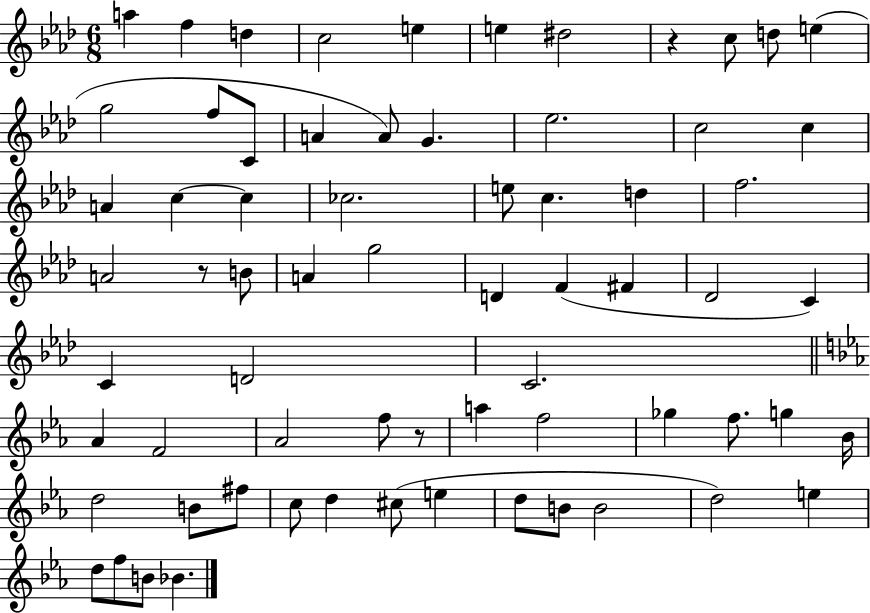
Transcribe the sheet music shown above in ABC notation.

X:1
T:
M:6/8
L:1/8
K:Ab
=a2 f2 =d2 | c4 =e2 | =e2 ^d4 | z2 c =d (=e2 |
g4 f C | =A2 =A) G3 | e6 | c4 c2 |
=A2 c2- c2 | _c6 | =e c3 =d2 | f6 |
=A4 z =B | =A2 g4 | =D2 (F2 ^F2 | D4 C2) |
C2 =D4 | C6 ||
K:Eb
A2 F4 | A4 f z | =a2 f4 | _g2 f3/2 =g2 B/2 |
d4 =B ^f | c d2 (^c =e2 | d =B =B4 | d4) =e2 |
d f =B _B3 |]